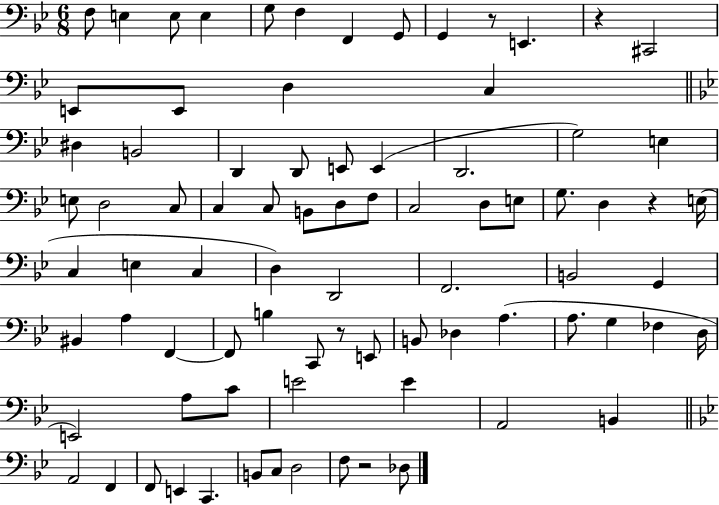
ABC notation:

X:1
T:
M:6/8
L:1/8
K:Bb clef=bass
F, =E,2 =E, =E,2 | G, F,2 F,,2 G,, | G,,2 z =E,,3 | z2 ^C,,4 |
=E,, =E,, D,2 C,2 ||
K:Gm clef=bass
^D,2 =B,,4 | D,,2 D,, =E,, (=E,,2 | D,,6 | G,4) =E,2 |
=E, D,4 C, | C,2 C, =B,, D, F, | C,4 D, =E, | G,3/2 D,2 z2 (=E,/2 |
C,2 =E,2 C,2 | D,2) D,,4 | F,,6 | =B,,4 G,,2 |
^B,,2 A,2 F,,2- | F,, =B,2 C,, z =E,, | =B,, _D,2 (A,3 | A,3/2 G,2 _F,2 D,/2 |
=E,,4) A, C | =E4 =E2 | A,,4 =B,,2 ||
K:Bb clef=bass
A,,4 F,,2 | F,, =E,,2 C,,3 | =B,, C, D,4 | F, z4 _D, |]